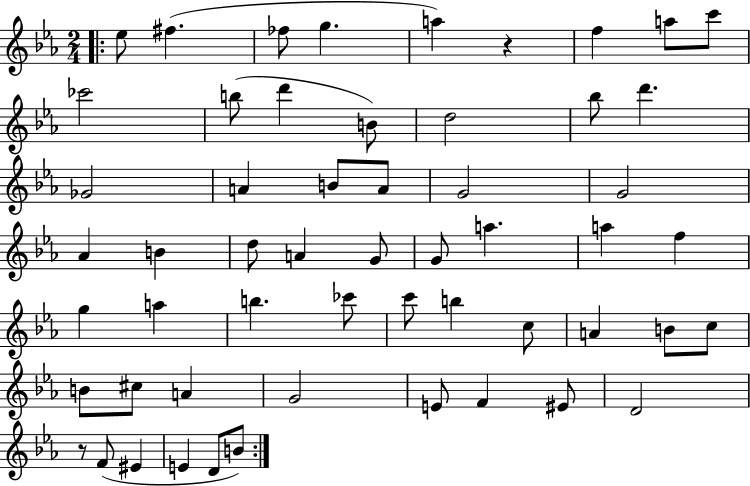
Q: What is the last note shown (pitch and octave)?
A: B4